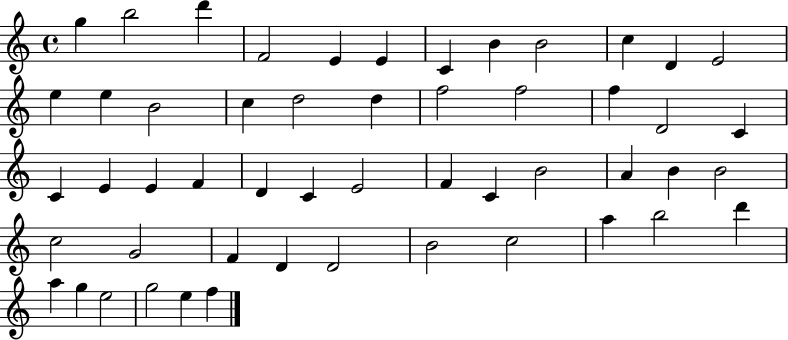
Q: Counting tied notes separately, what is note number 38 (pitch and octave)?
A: G4